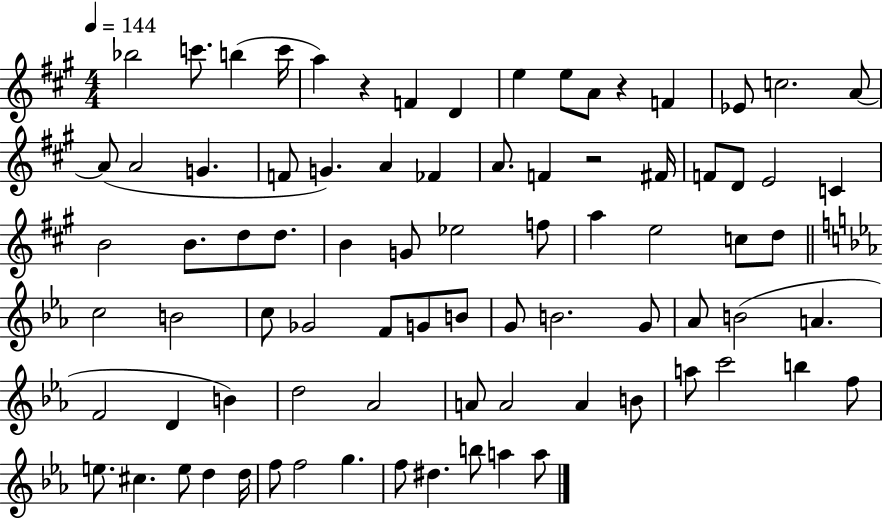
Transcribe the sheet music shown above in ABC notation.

X:1
T:
M:4/4
L:1/8
Q:1/4=144
K:A
_b4 =c'3/2 (=b2 =c'/2 | a2) z2 =F2 D2 | e2 e A z2 =F2 | _E =c6 A- |
(A A4 =G3 | =F =G3) A2 _F2 | A3/2 =F2 z4 ^F/2 | =F D E4 =C2 |
B4 B3/2 d d3/2 | B2 =G _e4 =f | a2 e4 =c d ||
K:Eb
c4 =B4 | c _G4 F =G =B | G =B6 G | A (=B4 =A3 |
F4 D2 =B2) | d4 A4 | =A =A4 =A2 =B | =a c'4 =b2 f |
=e3/2 ^c3 =e d2 d/2 | f f4 g3 | f ^d3 =b =a2 =a |]